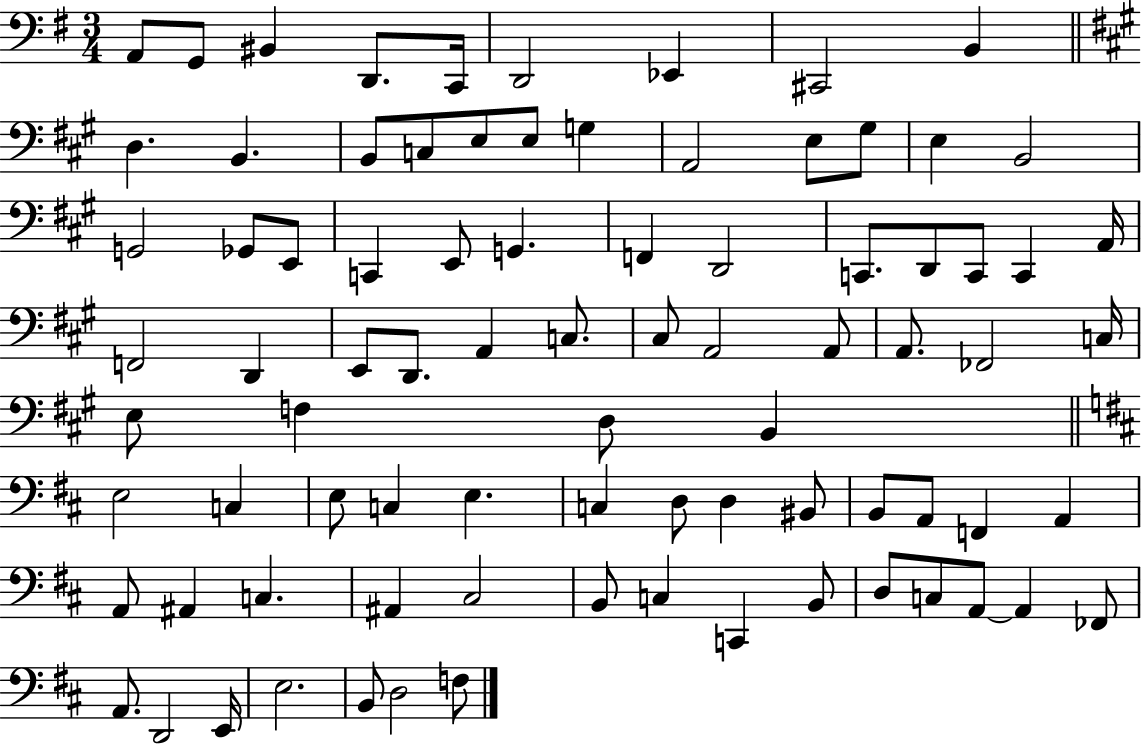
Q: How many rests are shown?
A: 0